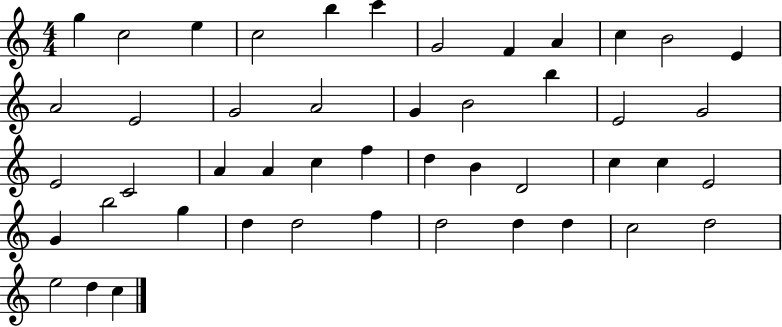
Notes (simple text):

G5/q C5/h E5/q C5/h B5/q C6/q G4/h F4/q A4/q C5/q B4/h E4/q A4/h E4/h G4/h A4/h G4/q B4/h B5/q E4/h G4/h E4/h C4/h A4/q A4/q C5/q F5/q D5/q B4/q D4/h C5/q C5/q E4/h G4/q B5/h G5/q D5/q D5/h F5/q D5/h D5/q D5/q C5/h D5/h E5/h D5/q C5/q